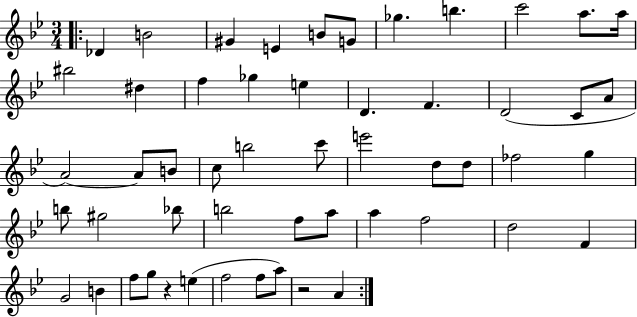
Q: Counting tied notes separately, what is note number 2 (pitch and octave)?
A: B4